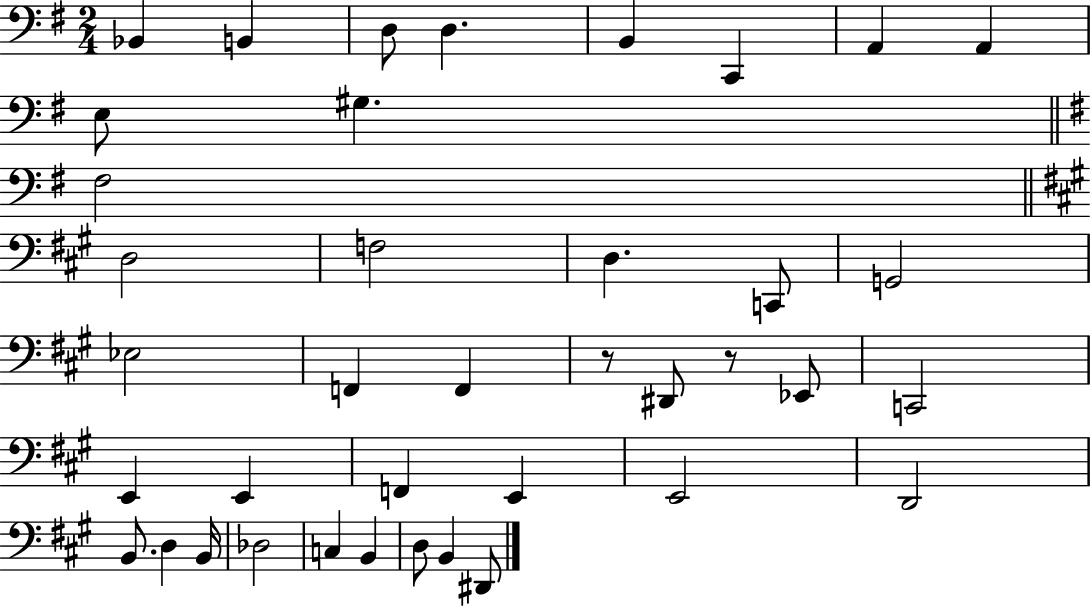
Bb2/q B2/q D3/e D3/q. B2/q C2/q A2/q A2/q E3/e G#3/q. F#3/h D3/h F3/h D3/q. C2/e G2/h Eb3/h F2/q F2/q R/e D#2/e R/e Eb2/e C2/h E2/q E2/q F2/q E2/q E2/h D2/h B2/e. D3/q B2/s Db3/h C3/q B2/q D3/e B2/q D#2/e